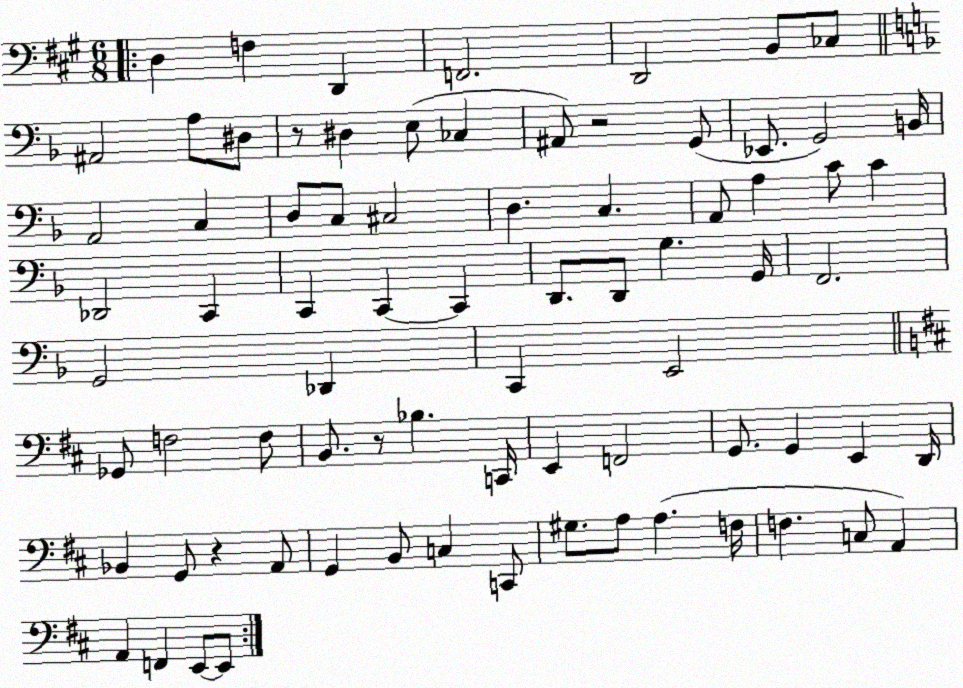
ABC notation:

X:1
T:
M:6/8
L:1/8
K:A clef=bass
|: D,2 =F,2 D,,2 | =F,,6 | D,,4 B,, _C, ||
K:F clef=bass
^A,,4 =A, ^D, | z ^D,2 (E, _C,2 | ^A,,) z4 (G,, | _E,,3/2 G,,4) =B,,/2 |
A,,4 C,2 | D, C, ^C,4 | D,3 C,3 | A,, A,2 C C2 |
_D,,4 C,,2 | C,,2 C,,2- C,,2 | D,,3/2 D,, G,3 G,,/2 | F,,6 |
G,,4 _D,,2 | C,,2 E,,4 ||
K:D clef=bass
_G,, =F,4 =F, | B,,3/2 z _B,3 =C,,/2 | E,,2 =F,,4 | G,,3/2 G,,2 E,,2 D,,/2 |
_B,,2 G,, z2 A,, | G,,2 B,, =C,2 =C,, | ^G,3/2 A, (A,3 =F,/2 | =F,3 =C, A,,2) |
A,,2 =F,,2 E,,- E,, :|